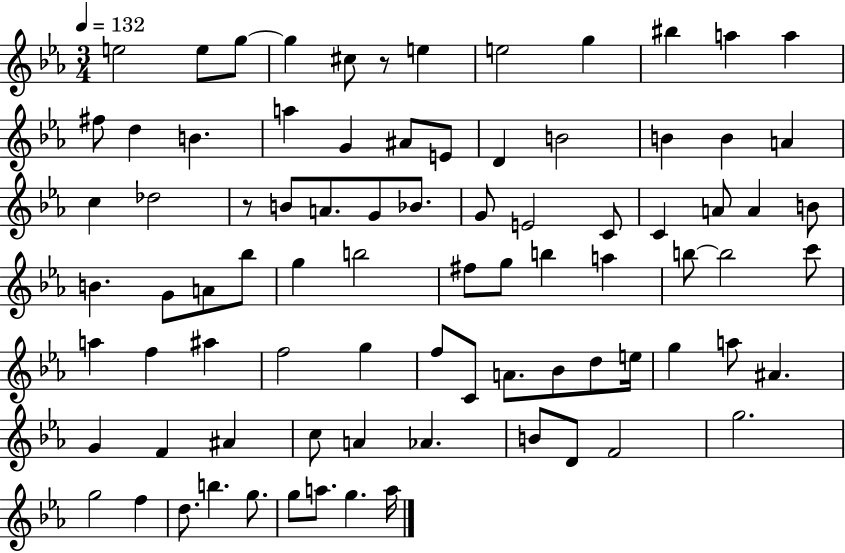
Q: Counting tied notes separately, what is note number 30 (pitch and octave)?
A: G4